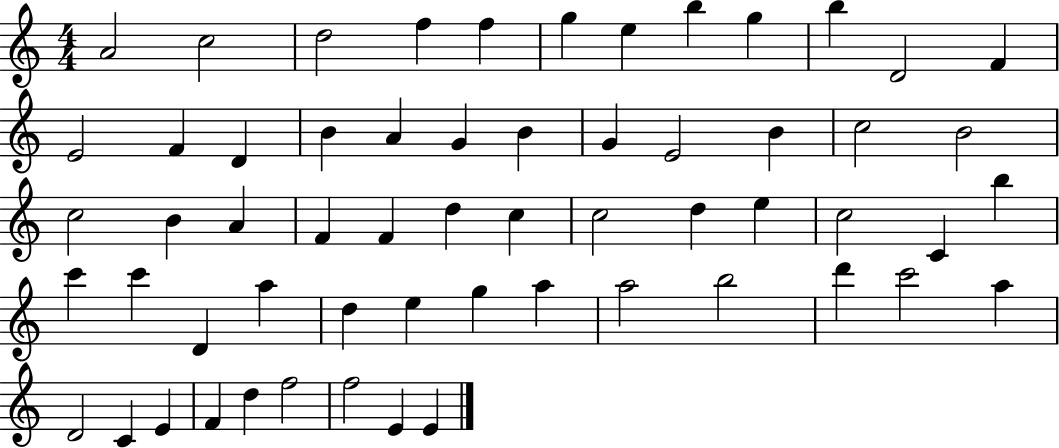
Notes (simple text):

A4/h C5/h D5/h F5/q F5/q G5/q E5/q B5/q G5/q B5/q D4/h F4/q E4/h F4/q D4/q B4/q A4/q G4/q B4/q G4/q E4/h B4/q C5/h B4/h C5/h B4/q A4/q F4/q F4/q D5/q C5/q C5/h D5/q E5/q C5/h C4/q B5/q C6/q C6/q D4/q A5/q D5/q E5/q G5/q A5/q A5/h B5/h D6/q C6/h A5/q D4/h C4/q E4/q F4/q D5/q F5/h F5/h E4/q E4/q